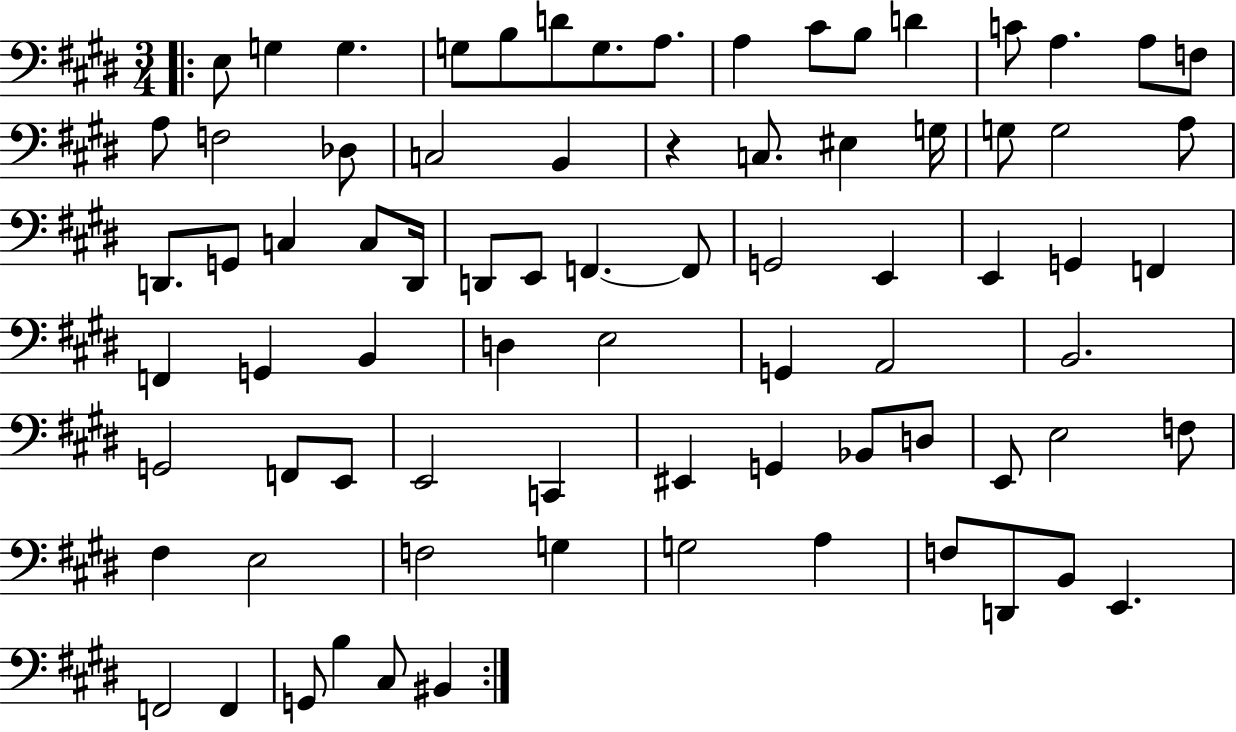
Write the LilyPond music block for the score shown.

{
  \clef bass
  \numericTimeSignature
  \time 3/4
  \key e \major
  \repeat volta 2 { \bar ".|:" e8 g4 g4. | g8 b8 d'8 g8. a8. | a4 cis'8 b8 d'4 | c'8 a4. a8 f8 | \break a8 f2 des8 | c2 b,4 | r4 c8. eis4 g16 | g8 g2 a8 | \break d,8. g,8 c4 c8 d,16 | d,8 e,8 f,4.~ f,8 | g,2 e,4 | e,4 g,4 f,4 | \break f,4 g,4 b,4 | d4 e2 | g,4 a,2 | b,2. | \break g,2 f,8 e,8 | e,2 c,4 | eis,4 g,4 bes,8 d8 | e,8 e2 f8 | \break fis4 e2 | f2 g4 | g2 a4 | f8 d,8 b,8 e,4. | \break f,2 f,4 | g,8 b4 cis8 bis,4 | }
}